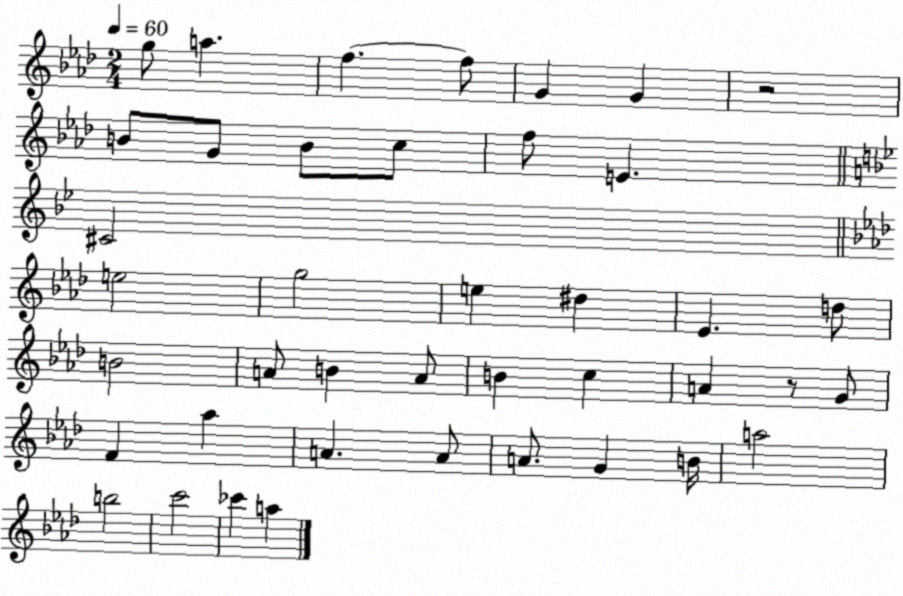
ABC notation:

X:1
T:
M:2/4
L:1/8
Q:1/4=60
K:Ab
g =a3 | f3- f | G2 G2 | z4 |
=B G =B c | f =E3 ||
K:Gm
^C4 ||
K:Ab
=e4 | g4 | =e2 ^d2 | E3 =d |
=B4 | =A =B2 =A | =B2 c2 | =A2 z G |
F2 a2 | =A3 =A | =A3/2 G2 =B/2 | =a4 |
=b4 | c'4 | _c'2 =a2 |]